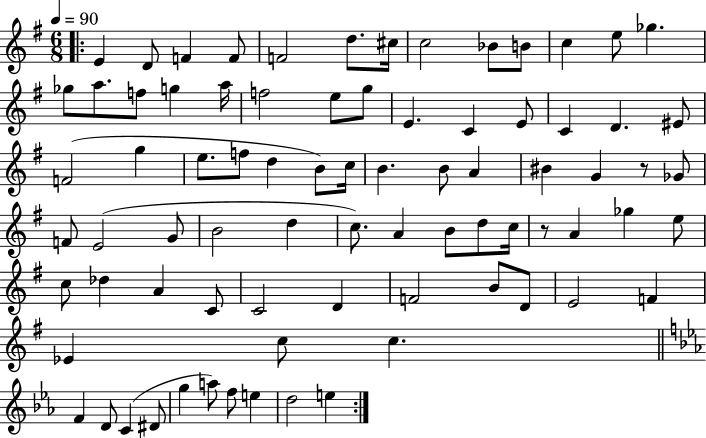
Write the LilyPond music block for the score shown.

{
  \clef treble
  \numericTimeSignature
  \time 6/8
  \key g \major
  \tempo 4 = 90
  \repeat volta 2 { \bar ".|:" e'4 d'8 f'4 f'8 | f'2 d''8. cis''16 | c''2 bes'8 b'8 | c''4 e''8 ges''4. | \break ges''8 a''8. f''8 g''4 a''16 | f''2 e''8 g''8 | e'4. c'4 e'8 | c'4 d'4. eis'8 | \break f'2( g''4 | e''8. f''8 d''4 b'8) c''16 | b'4. b'8 a'4 | bis'4 g'4 r8 ges'8 | \break f'8 e'2( g'8 | b'2 d''4 | c''8.) a'4 b'8 d''8 c''16 | r8 a'4 ges''4 e''8 | \break c''8 des''4 a'4 c'8 | c'2 d'4 | f'2 b'8 d'8 | e'2 f'4 | \break ees'4 c''8 c''4. | \bar "||" \break \key c \minor f'4 d'8 c'4( dis'8 | g''4 a''8) f''8 e''4 | d''2 e''4 | }
}